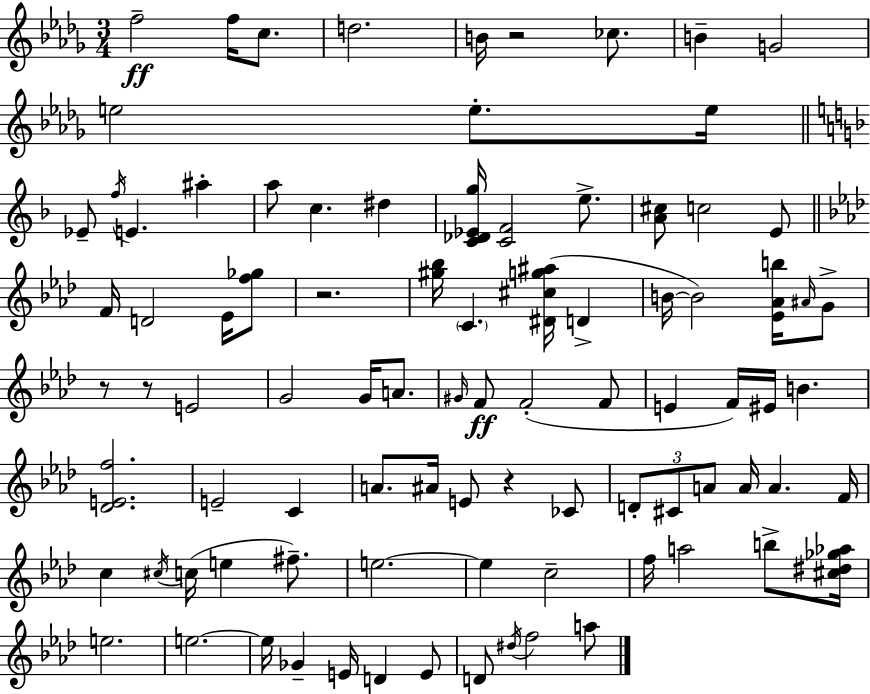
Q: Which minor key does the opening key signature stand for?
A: Bb minor